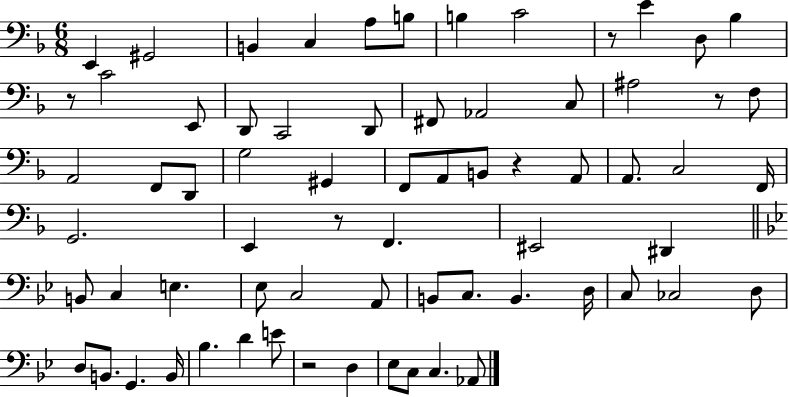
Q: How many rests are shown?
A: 6